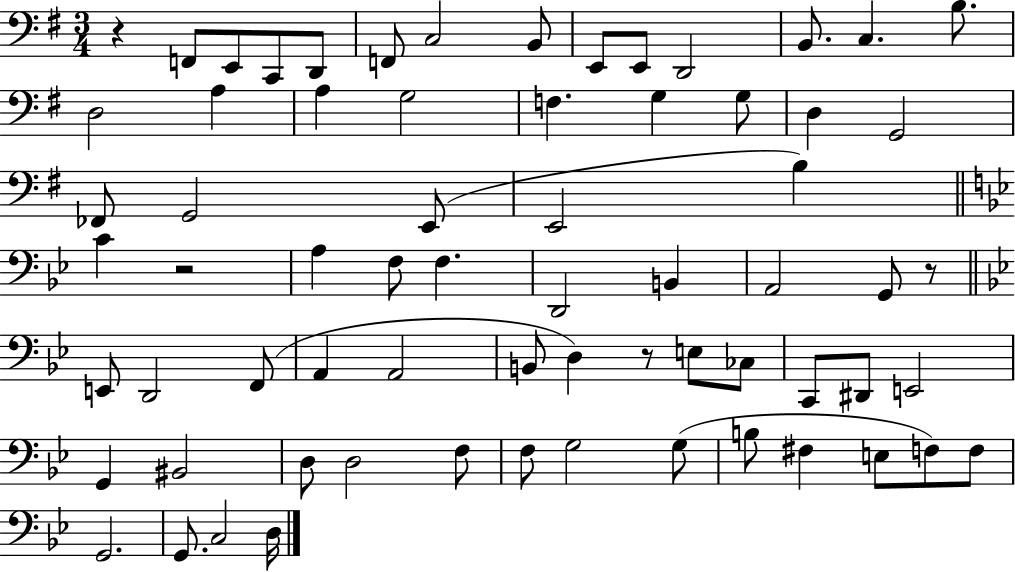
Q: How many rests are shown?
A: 4